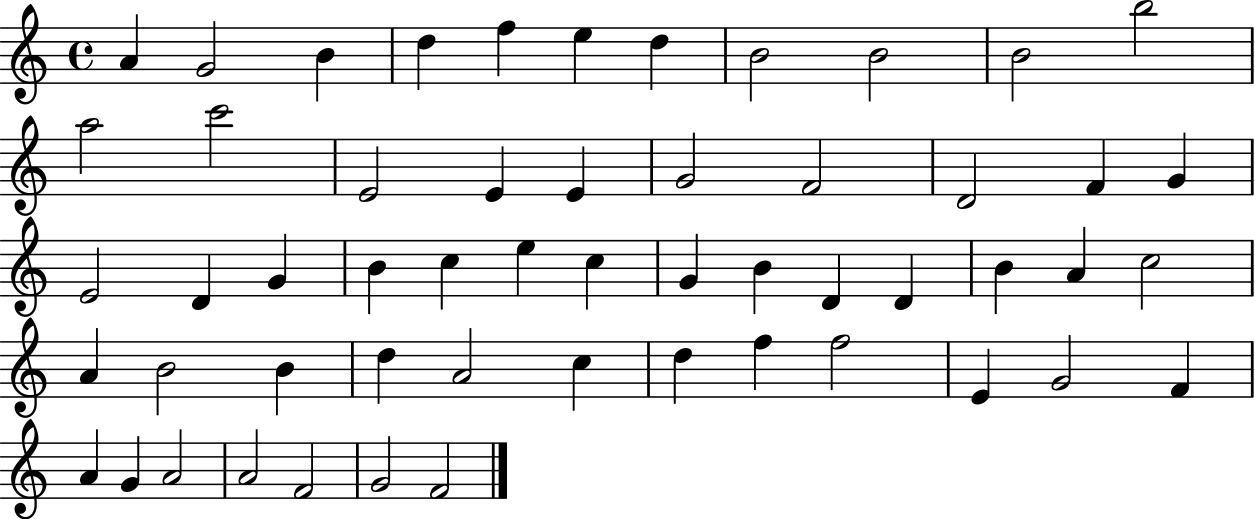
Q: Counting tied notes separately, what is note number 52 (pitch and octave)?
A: F4